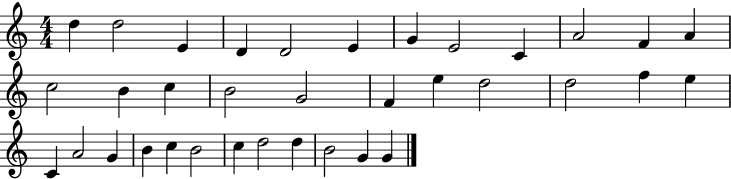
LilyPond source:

{
  \clef treble
  \numericTimeSignature
  \time 4/4
  \key c \major
  d''4 d''2 e'4 | d'4 d'2 e'4 | g'4 e'2 c'4 | a'2 f'4 a'4 | \break c''2 b'4 c''4 | b'2 g'2 | f'4 e''4 d''2 | d''2 f''4 e''4 | \break c'4 a'2 g'4 | b'4 c''4 b'2 | c''4 d''2 d''4 | b'2 g'4 g'4 | \break \bar "|."
}